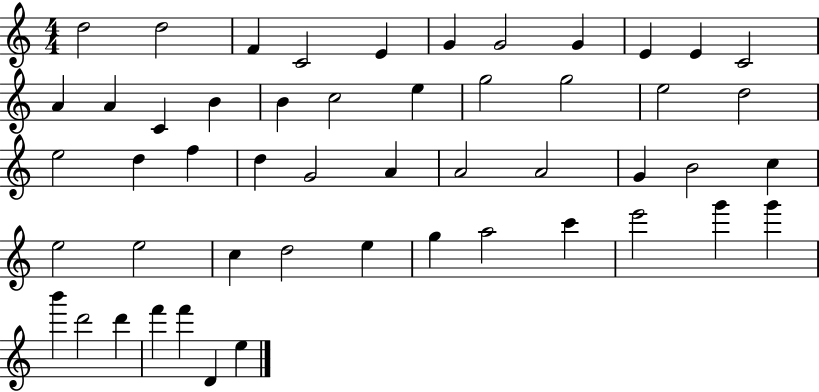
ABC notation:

X:1
T:
M:4/4
L:1/8
K:C
d4 d4 | F2 C4 E2 | G2 G4 G2 | E2 E2 C4 |
A2 A2 C2 B2 | B2 c4 e2 | g4 g4 | e4 d4 |
e4 d2 f2 | d2 G4 A2 | A4 A4 | G2 B4 c2 |
e4 e4 | c2 d4 e2 | g2 a4 c'2 | e'4 g'2 g'2 |
b'2 d'4 d'2 | f'2 f'2 D2 e2 |]